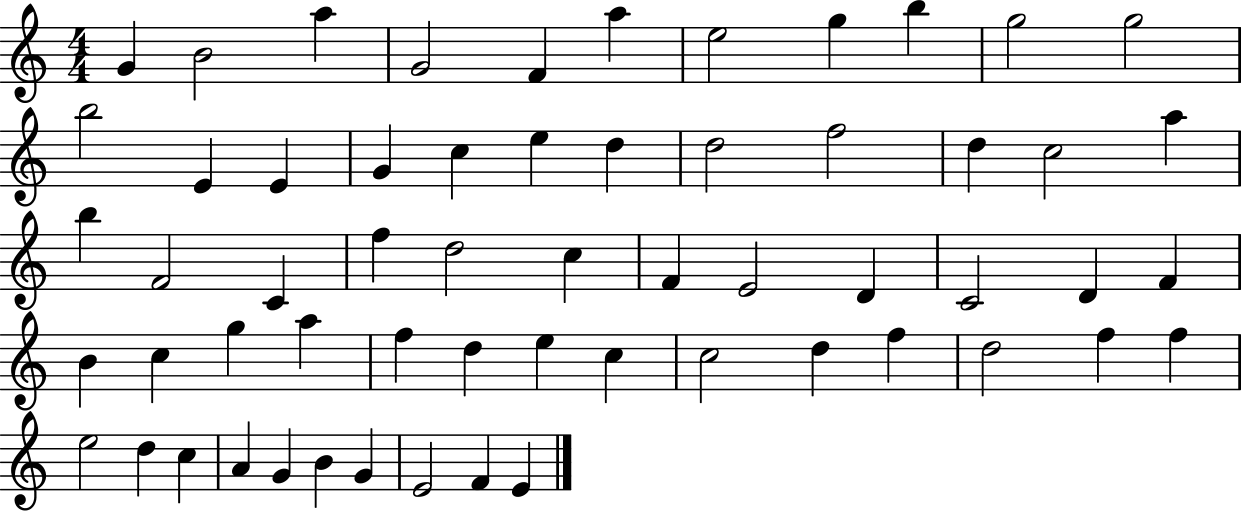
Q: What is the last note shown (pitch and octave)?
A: E4